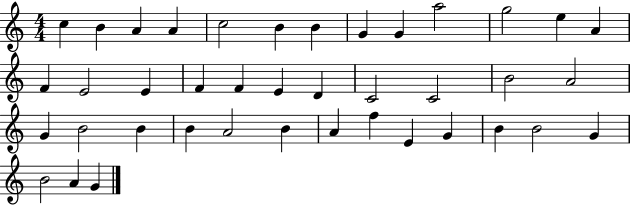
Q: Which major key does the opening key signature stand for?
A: C major